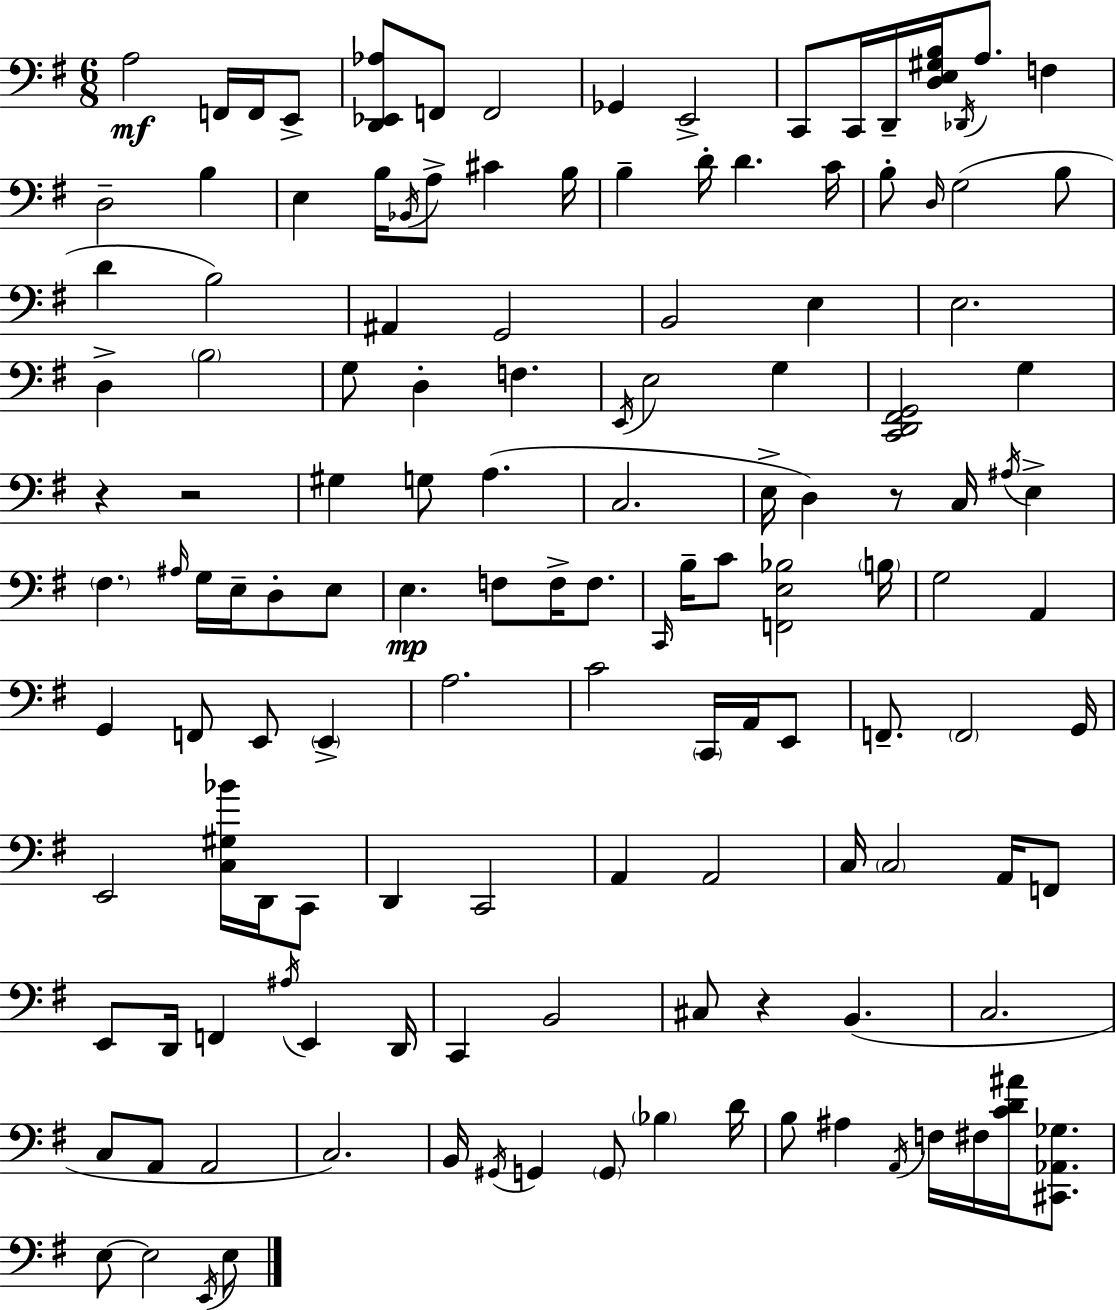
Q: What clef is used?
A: bass